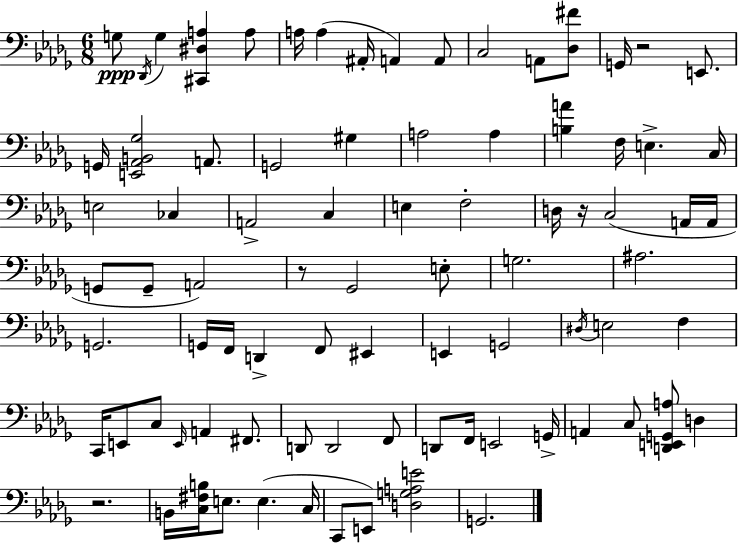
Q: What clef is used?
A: bass